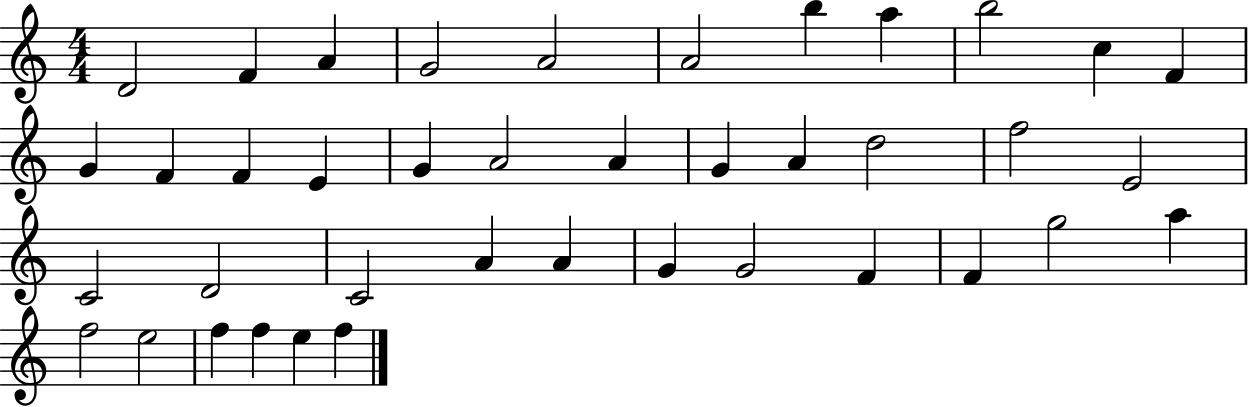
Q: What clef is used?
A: treble